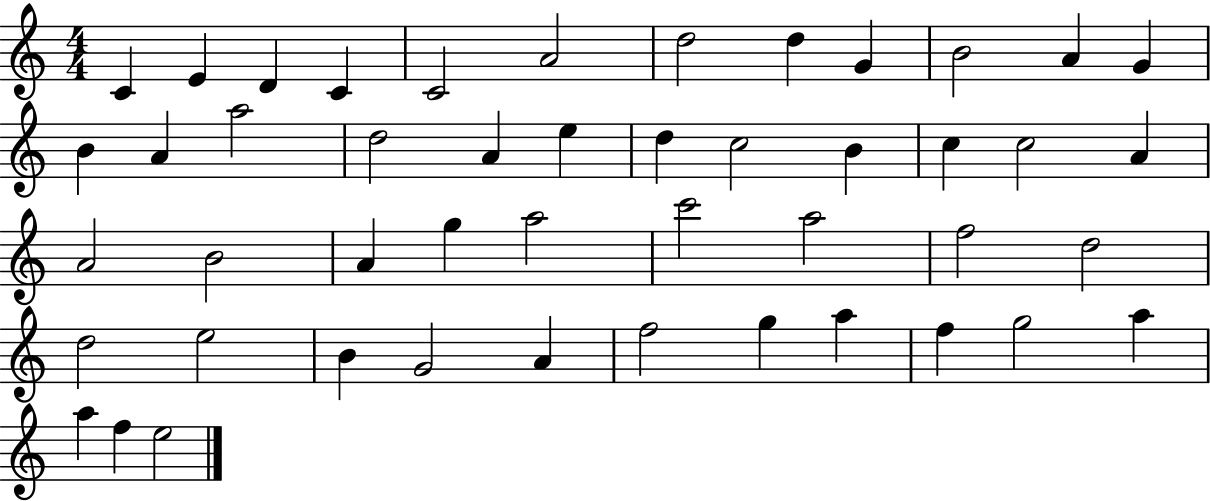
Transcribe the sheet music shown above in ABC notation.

X:1
T:
M:4/4
L:1/8
K:C
C2 E2 D2 C2 | C4 A4 | d4 d2 G2 | B4 A2 G2 |
B2 A2 a4 | d4 A2 e2 | d2 c4 B2 | c2 c4 A2 |
A4 B4 | A2 g2 a4 | c'4 a4 | f4 d4 |
d4 e4 | B2 G4 A2 | f4 g2 a2 | f2 g4 a2 |
a2 f2 e4 |]